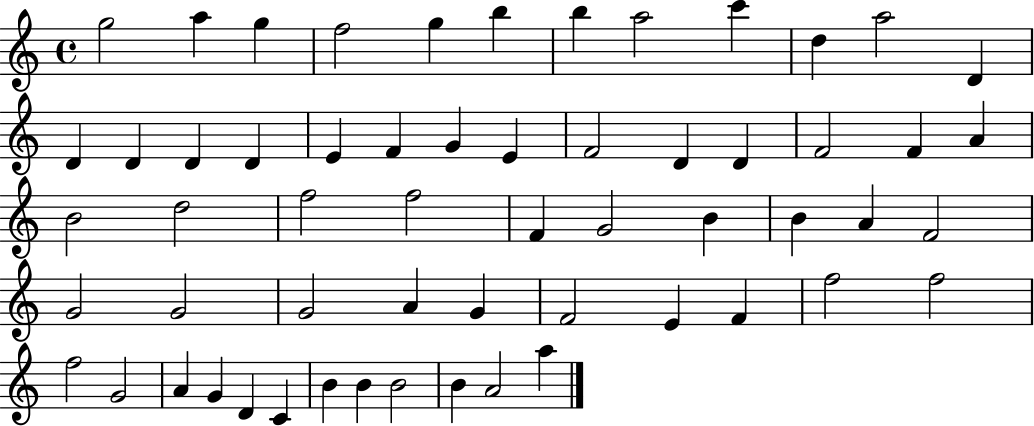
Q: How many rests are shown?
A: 0